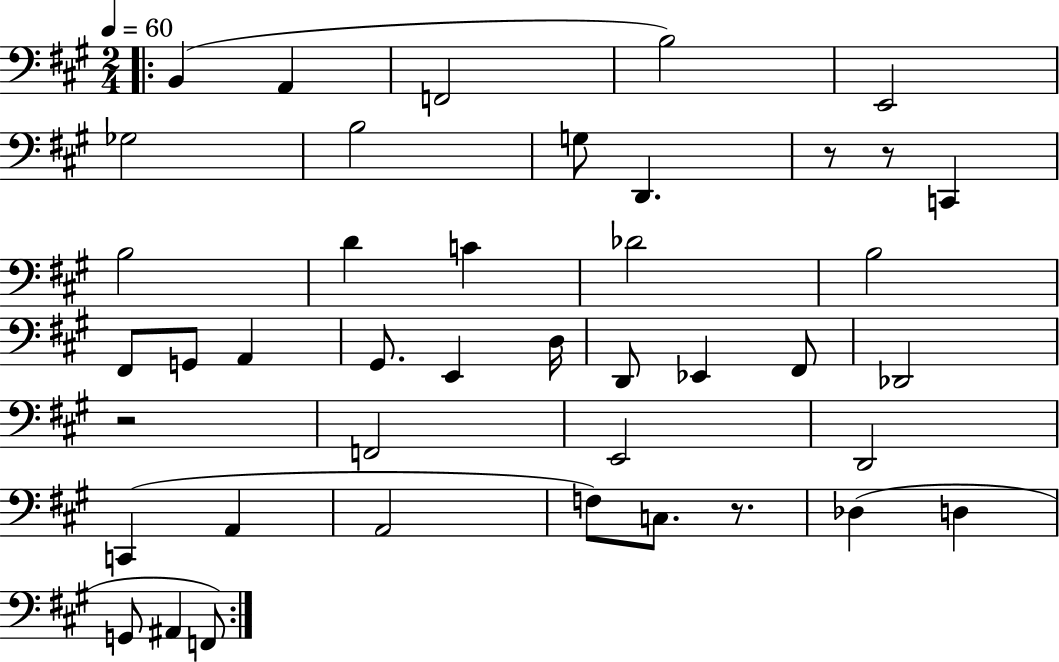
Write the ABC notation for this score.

X:1
T:
M:2/4
L:1/8
Q:1/4=60
K:A clef=bass
|: (B,,2 A,,2 | =F,,4 | B,4) | E,,4 |
_G,4 | B,4 | =G, D,,3 | z z =C,,2 |
B,4 | D2 =C2 | _D4 | B,4 |
F,, =G,, A,,2 | G,,3/2 E,,2 D,/2 | D,, _E,,2 F,, | _D,,4 |
z4 | =F,,4 | E,,4 | D,,4 |
(=C,,2 A,,2 | A,,4 | =F,) =C,3/2 z3/2 | (_D,2 =D,2 |
=G,, ^A,,2 =F,,) :|